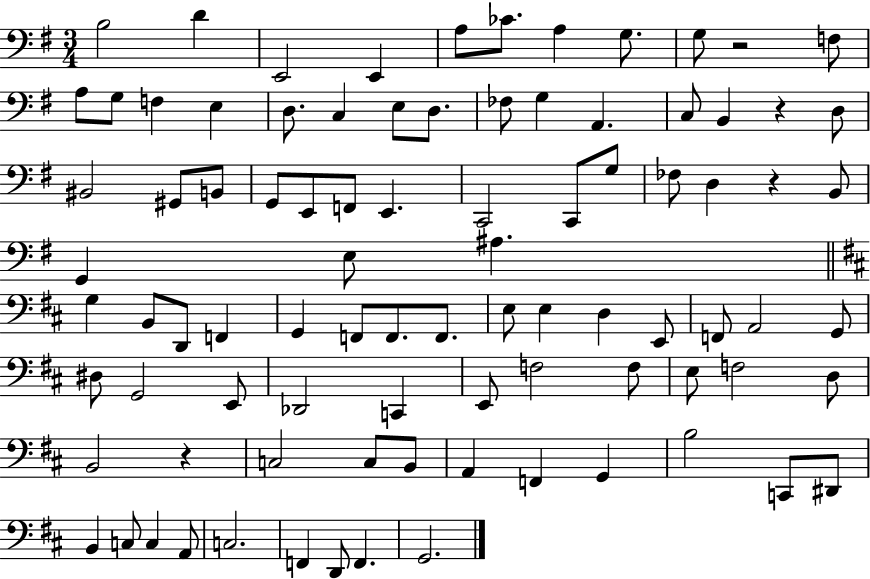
B3/h D4/q E2/h E2/q A3/e Cb4/e. A3/q G3/e. G3/e R/h F3/e A3/e G3/e F3/q E3/q D3/e. C3/q E3/e D3/e. Fb3/e G3/q A2/q. C3/e B2/q R/q D3/e B#2/h G#2/e B2/e G2/e E2/e F2/e E2/q. C2/h C2/e G3/e Fb3/e D3/q R/q B2/e G2/q E3/e A#3/q. G3/q B2/e D2/e F2/q G2/q F2/e F2/e. F2/e. E3/e E3/q D3/q E2/e F2/e A2/h G2/e D#3/e G2/h E2/e Db2/h C2/q E2/e F3/h F3/e E3/e F3/h D3/e B2/h R/q C3/h C3/e B2/e A2/q F2/q G2/q B3/h C2/e D#2/e B2/q C3/e C3/q A2/e C3/h. F2/q D2/e F2/q. G2/h.